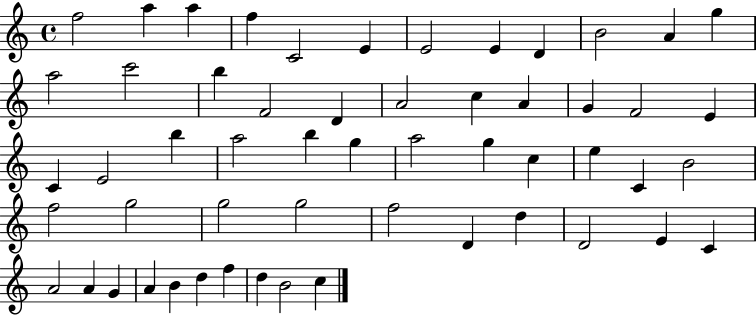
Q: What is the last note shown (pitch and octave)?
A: C5